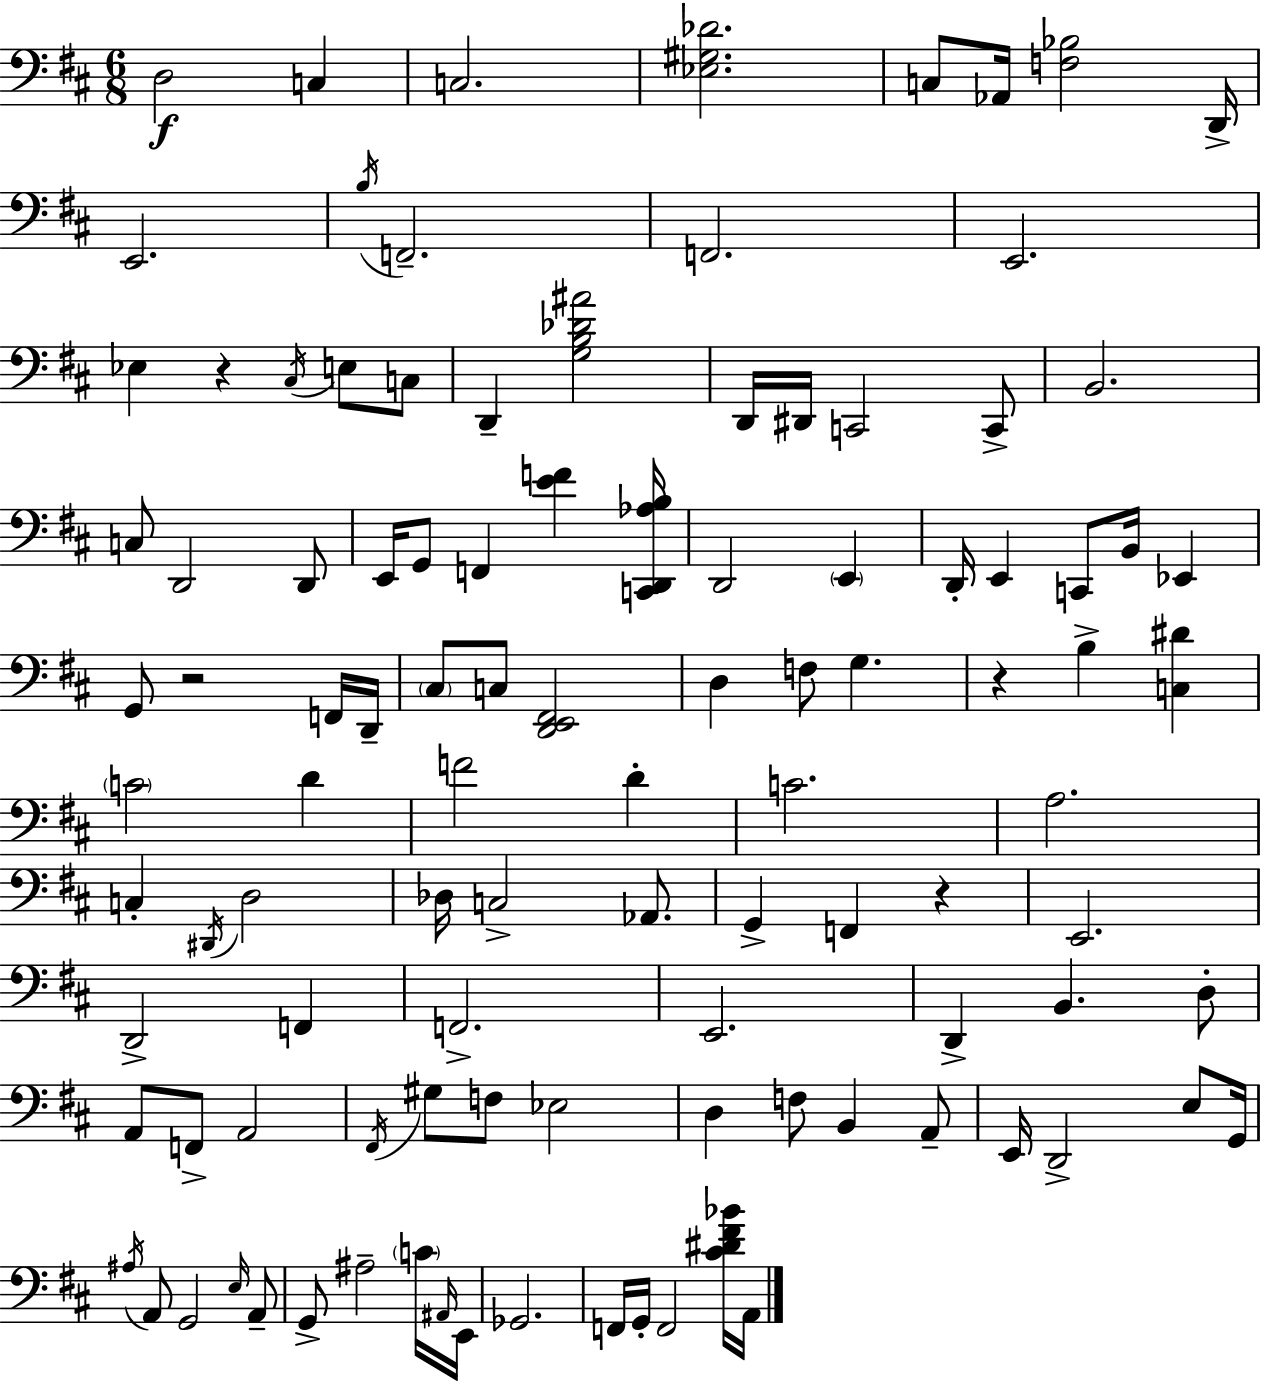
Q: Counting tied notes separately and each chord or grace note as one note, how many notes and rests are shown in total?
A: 107